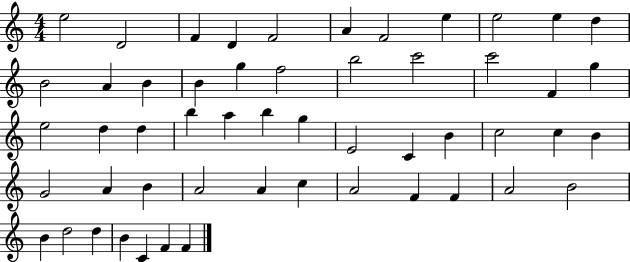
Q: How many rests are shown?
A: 0